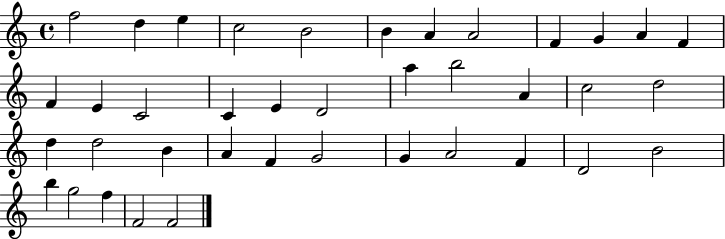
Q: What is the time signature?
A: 4/4